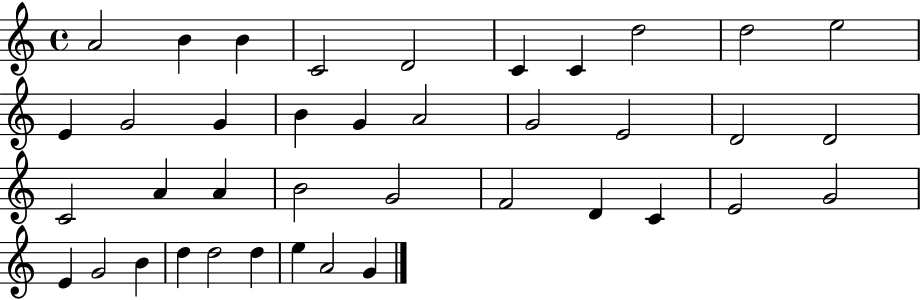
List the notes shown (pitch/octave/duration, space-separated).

A4/h B4/q B4/q C4/h D4/h C4/q C4/q D5/h D5/h E5/h E4/q G4/h G4/q B4/q G4/q A4/h G4/h E4/h D4/h D4/h C4/h A4/q A4/q B4/h G4/h F4/h D4/q C4/q E4/h G4/h E4/q G4/h B4/q D5/q D5/h D5/q E5/q A4/h G4/q